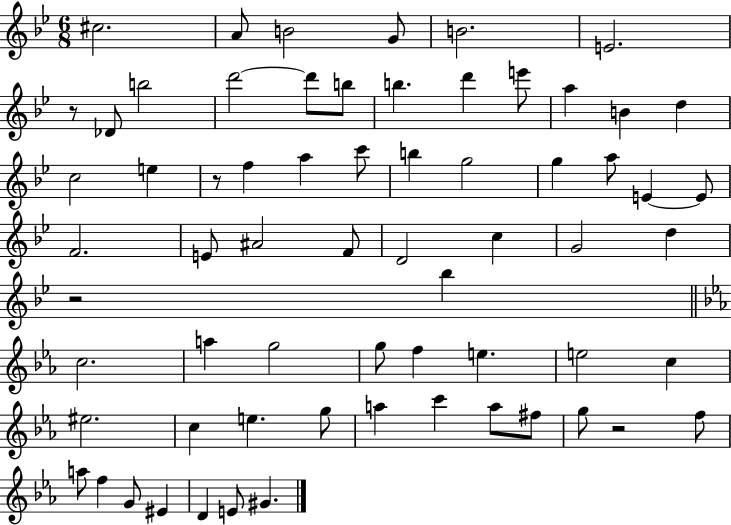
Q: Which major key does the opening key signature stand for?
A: Bb major